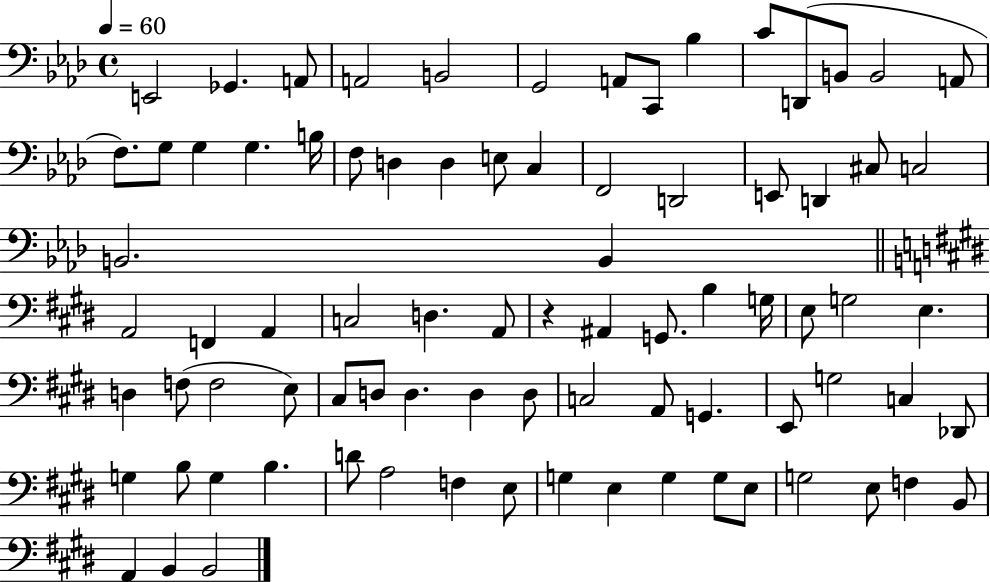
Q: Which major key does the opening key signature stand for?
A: Ab major